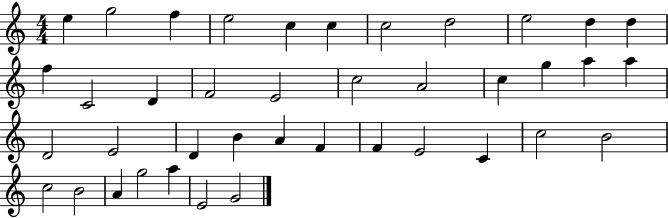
E5/q G5/h F5/q E5/h C5/q C5/q C5/h D5/h E5/h D5/q D5/q F5/q C4/h D4/q F4/h E4/h C5/h A4/h C5/q G5/q A5/q A5/q D4/h E4/h D4/q B4/q A4/q F4/q F4/q E4/h C4/q C5/h B4/h C5/h B4/h A4/q G5/h A5/q E4/h G4/h